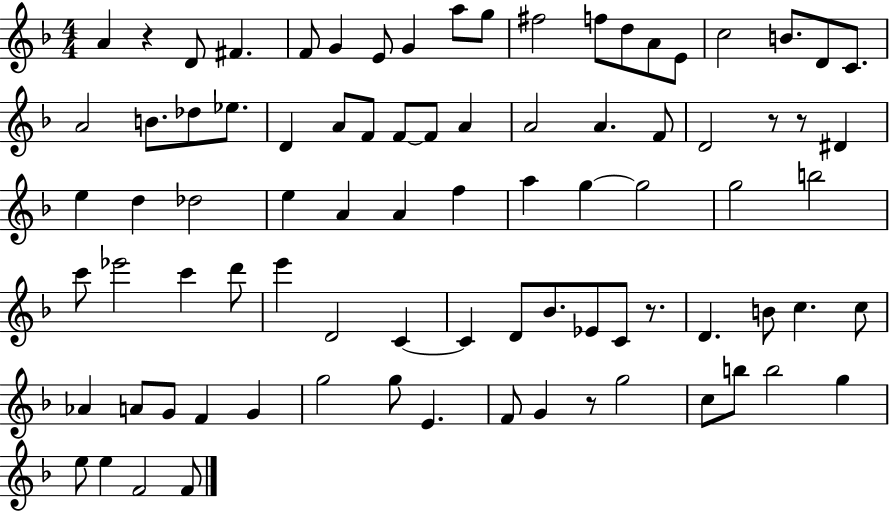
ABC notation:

X:1
T:
M:4/4
L:1/8
K:F
A2 z2 D ^F3 | F G2 E G2 a g | ^f4 =f d A E | c4 =B3/2 D C3/2 |
A4 =B3/2 _d _e3/2 | D2 A F F- F A2 | A4 A3 F | D4 z z ^D2 |
e2 d2 _d4 | e2 A2 A2 f2 | a2 g2- g4 | g4 =b4 |
c' _e'4 c'2 d' | e'2 D4 C2- | C2 D B3/2 _E C z3/2 | D3 =B c3 c |
_A2 =A G F2 G2 | g4 g E3 | F G2 z g4 | c =b =b4 g2 |
e e2 F4 F |]